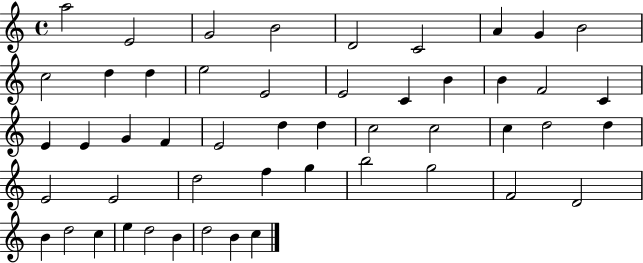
X:1
T:
M:C
L:1/8
K:C
a4 E4 | G4 B4 | D4 C4 | A2 G2 B4 |
c4 d2 d2 | e4 E4 | E4 C2 B2 | B2 F4 C2 |
E2 E2 G2 F2 | E4 d2 d2 | c4 c4 | c2 d4 d2 |
E4 E4 | d4 f2 g2 | b4 g4 | F4 D4 |
B2 d4 c2 | e2 d4 B2 | d4 B2 c2 |]